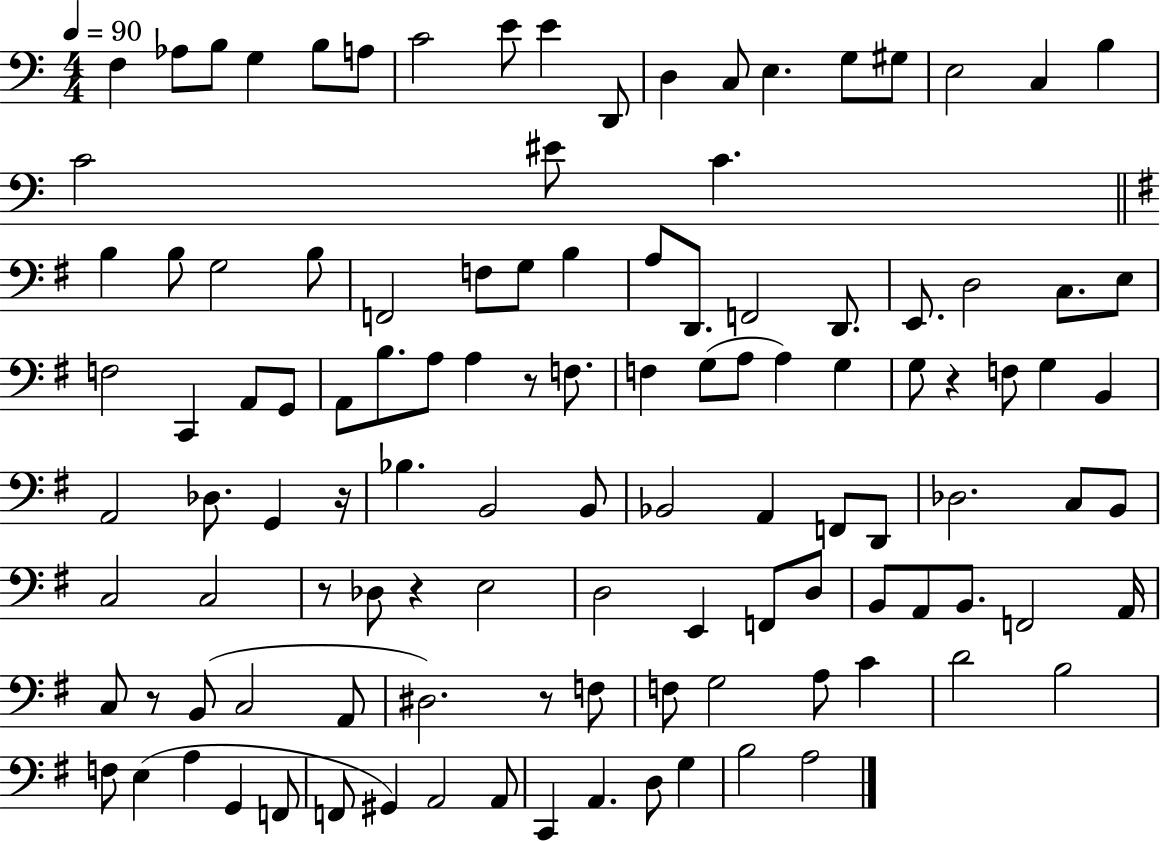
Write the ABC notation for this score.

X:1
T:
M:4/4
L:1/8
Q:1/4=90
K:C clef=bass
F,2 _A, B, G,2 B, =A, | C4 E E2 D,, | D,2 C, E,3 G, ^G, | E,4 C,2 B,2 |
C4 ^E C3 ||
K:G clef=bass
B,2 B, G,4 B, | =F,,4 =F, G, B,2 | A, D,,3/2 =F,,4 D,,3/2 | E,,3/2 D,4 C,3/2 E, |
=F,4 C,,2 A,, G,, | A,, B,3/2 A, A,2 z =F,3/2 | =F,2 (G, A, A,2) G,2 | G, z2 =F, G,2 B,,2 |
A,,4 _D,3/2 G,,2 z/2 | _B,3 =B,,4 =B,, | _B,,4 A,,2 =F,, D,, | _D,6 C, B,, |
C,4 C,4 | z _D, z2 E,4 | D,4 E,,2 =F,, D, | B,, A,, B,,3/2 =F,,4 A,,/2 |
C, z (B,, C,4 A,, | ^D,6) z =F, | =F, G,4 A, C2 | D4 B,4 |
=F, (E,2 A,2 G,,2 =F,, | =F,, ^G,,2) A,,4 A,, | C,,2 A,,3 D, G,2 | B,4 A,4 |]